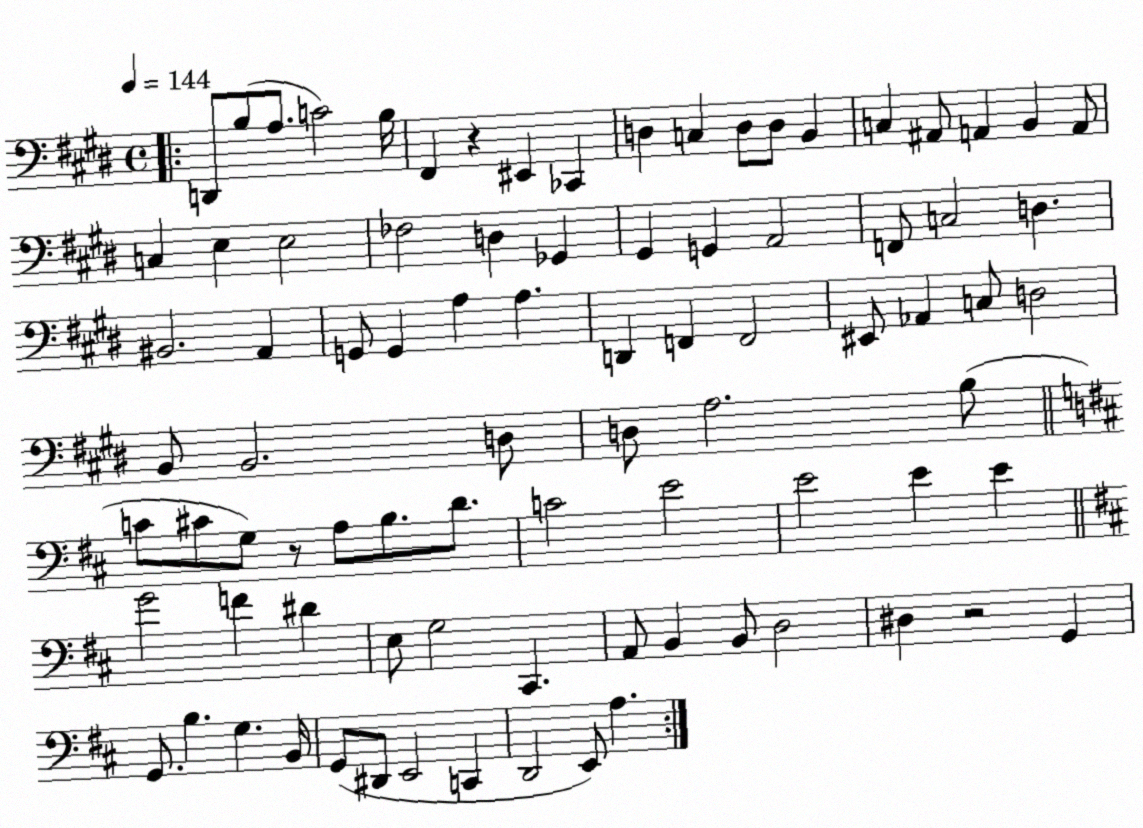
X:1
T:
M:C
L:1/8
Q:1/4=144
K:E clef=bass
|: =D,, (B, A,3/2 =C4) B,/2 | F,,2 z2 ^E,,2 _C,,2 | =D,2 =C,2 =D, =D, B,,2 | =C,2 ^A,, =A,,2 B,,2 =A,, |
=C,2 E,2 E,4 | _F,4 =D,2 _G,,2 | G,,2 =G,,2 A,,4 | =F,, =C,4 =D,3 |
^B,,6 A,,2 | =G,, =G,,2 A,2 A,3 | =D,,2 =F,,2 =F,,4 | ^E,, _A,,2 =C, =D,4 |
B,, B,,6 =D, | =D, A,6 (B, ||
K:D clef=bass
=C ^C G,) z A, B,3/2 D3/2 | =C4 E4 | E4 E2 E2 ||
K:D clef=bass
G4 =F2 ^D2 | E, G,4 C,,3 | A,, B,,2 B,, D,4 | ^D,2 z4 G,,2 |
G,,3/2 B,3 G,3 B,,/2 | (G,, ^D,, E,,4 =C,,2 | D,,4 E,,) A,3 :|